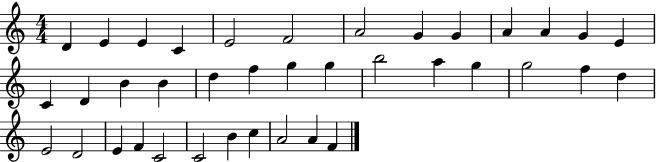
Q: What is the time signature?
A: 4/4